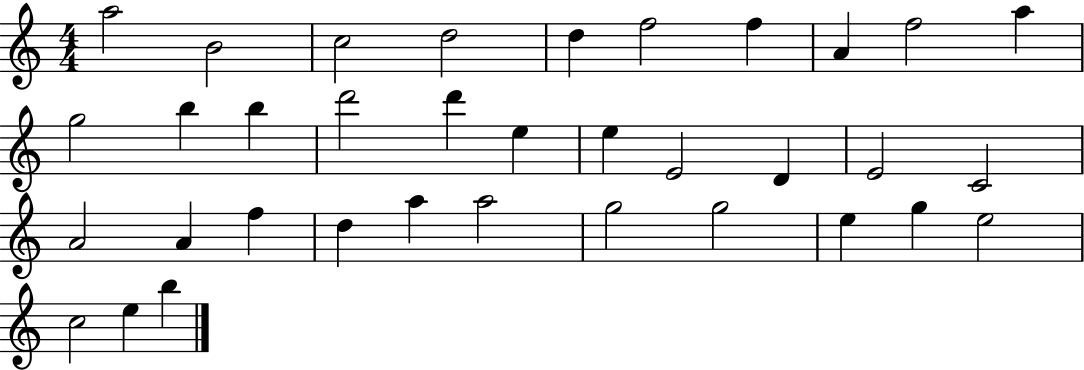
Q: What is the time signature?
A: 4/4